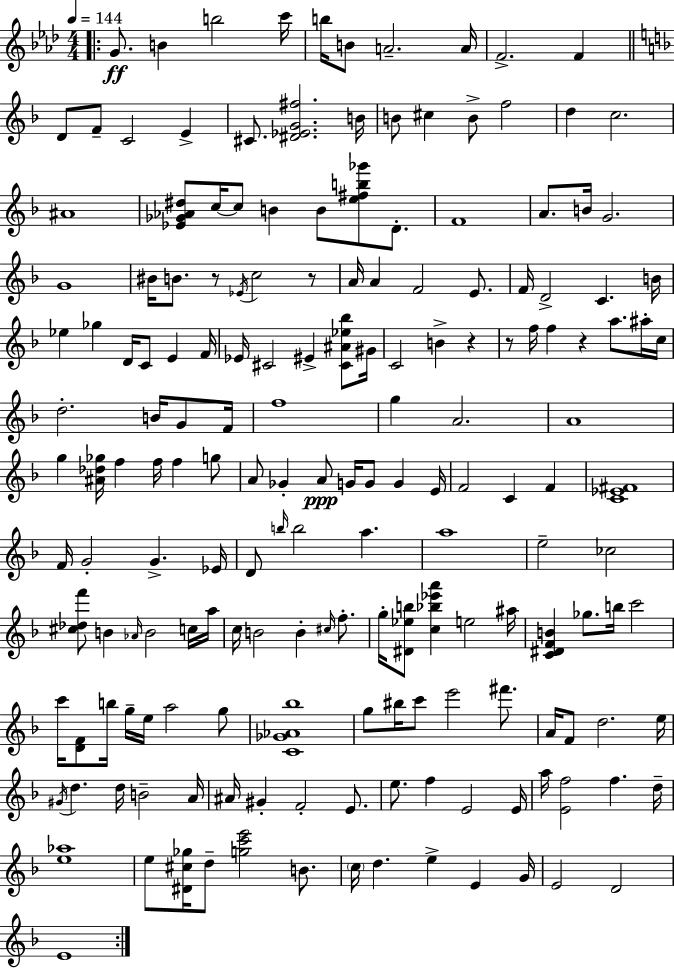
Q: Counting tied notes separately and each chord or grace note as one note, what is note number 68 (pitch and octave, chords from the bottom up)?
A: B4